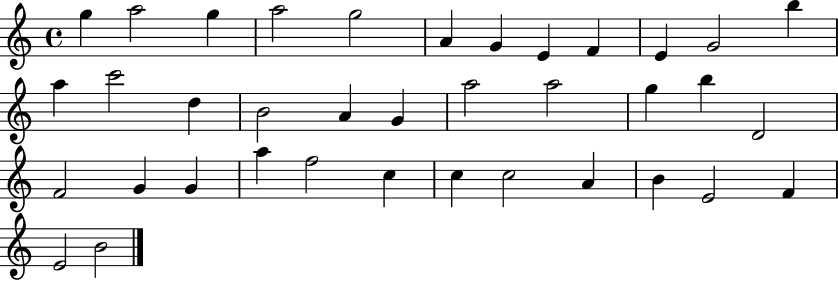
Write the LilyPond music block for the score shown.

{
  \clef treble
  \time 4/4
  \defaultTimeSignature
  \key c \major
  g''4 a''2 g''4 | a''2 g''2 | a'4 g'4 e'4 f'4 | e'4 g'2 b''4 | \break a''4 c'''2 d''4 | b'2 a'4 g'4 | a''2 a''2 | g''4 b''4 d'2 | \break f'2 g'4 g'4 | a''4 f''2 c''4 | c''4 c''2 a'4 | b'4 e'2 f'4 | \break e'2 b'2 | \bar "|."
}